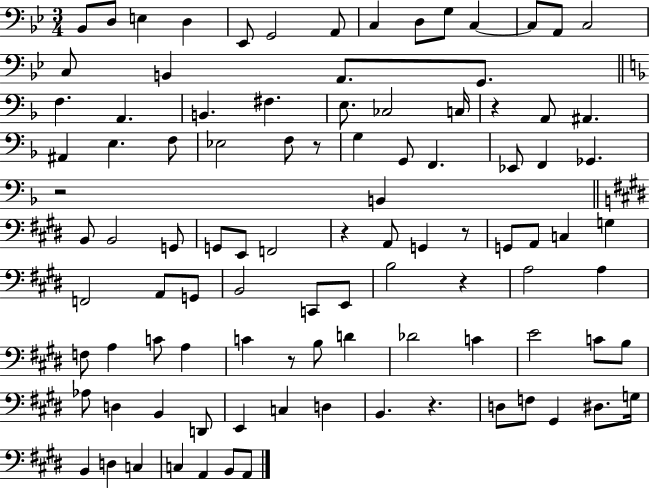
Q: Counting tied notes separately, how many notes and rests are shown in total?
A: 100